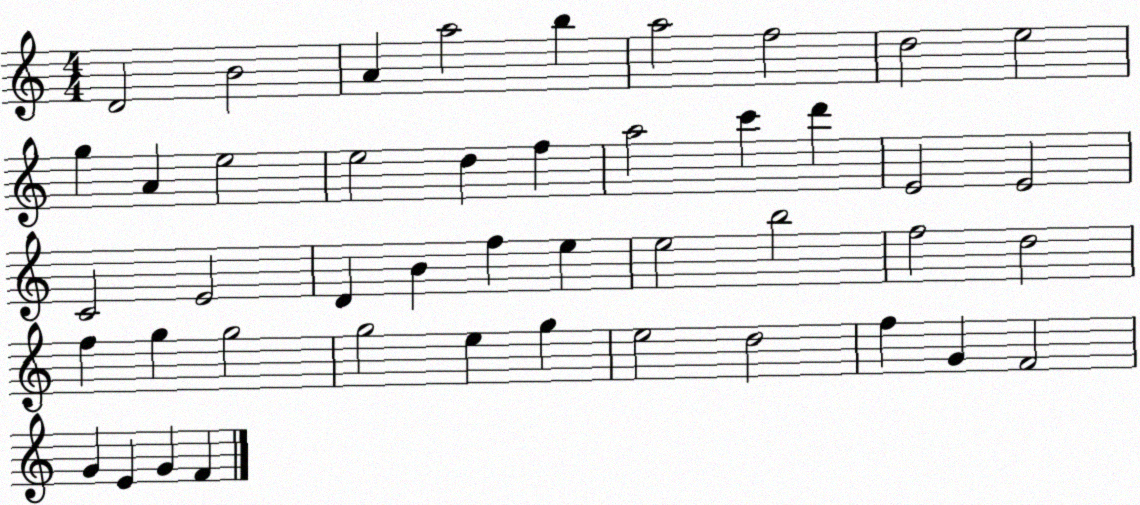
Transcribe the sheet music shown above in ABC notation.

X:1
T:
M:4/4
L:1/8
K:C
D4 B4 | A2 a4 b2 | a4 f4 | d4 e4 |
g2 A2 e4 | e4 d2 f2 | a4 c'2 d'2 | E4 E4 |
C4 E4 | D2 B2 f2 e2 | e4 b4 | f4 d4 |
f2 g2 g4 | g4 e2 g2 | e4 d4 | f2 G2 F4 |
G2 E2 G2 F2 |]